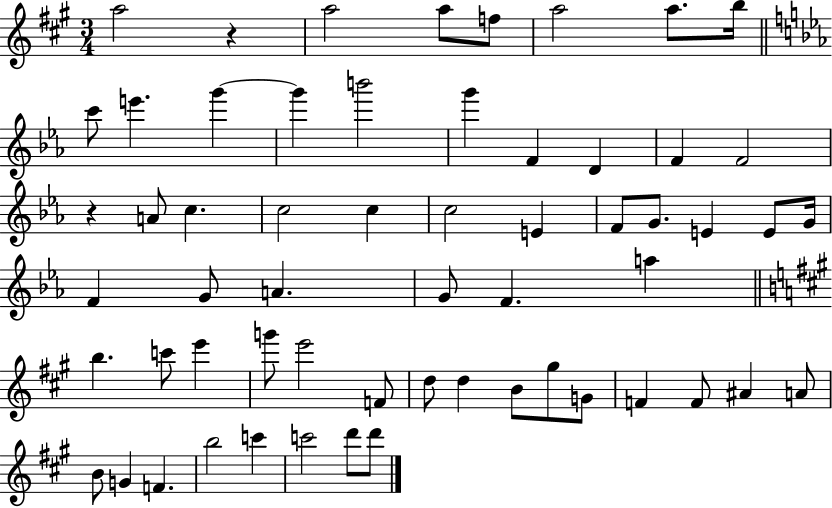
A5/h R/q A5/h A5/e F5/e A5/h A5/e. B5/s C6/e E6/q. G6/q G6/q B6/h G6/q F4/q D4/q F4/q F4/h R/q A4/e C5/q. C5/h C5/q C5/h E4/q F4/e G4/e. E4/q E4/e G4/s F4/q G4/e A4/q. G4/e F4/q. A5/q B5/q. C6/e E6/q G6/e E6/h F4/e D5/e D5/q B4/e G#5/e G4/e F4/q F4/e A#4/q A4/e B4/e G4/q F4/q. B5/h C6/q C6/h D6/e D6/e